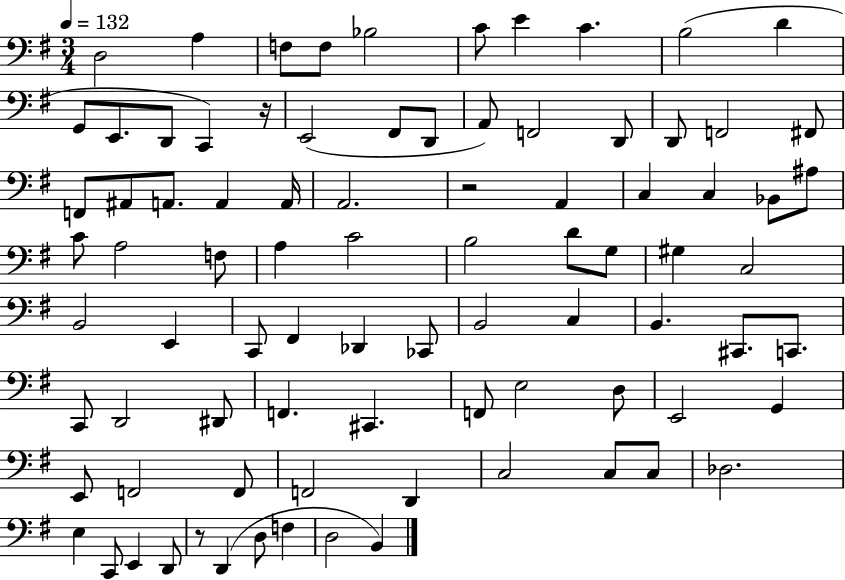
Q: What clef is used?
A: bass